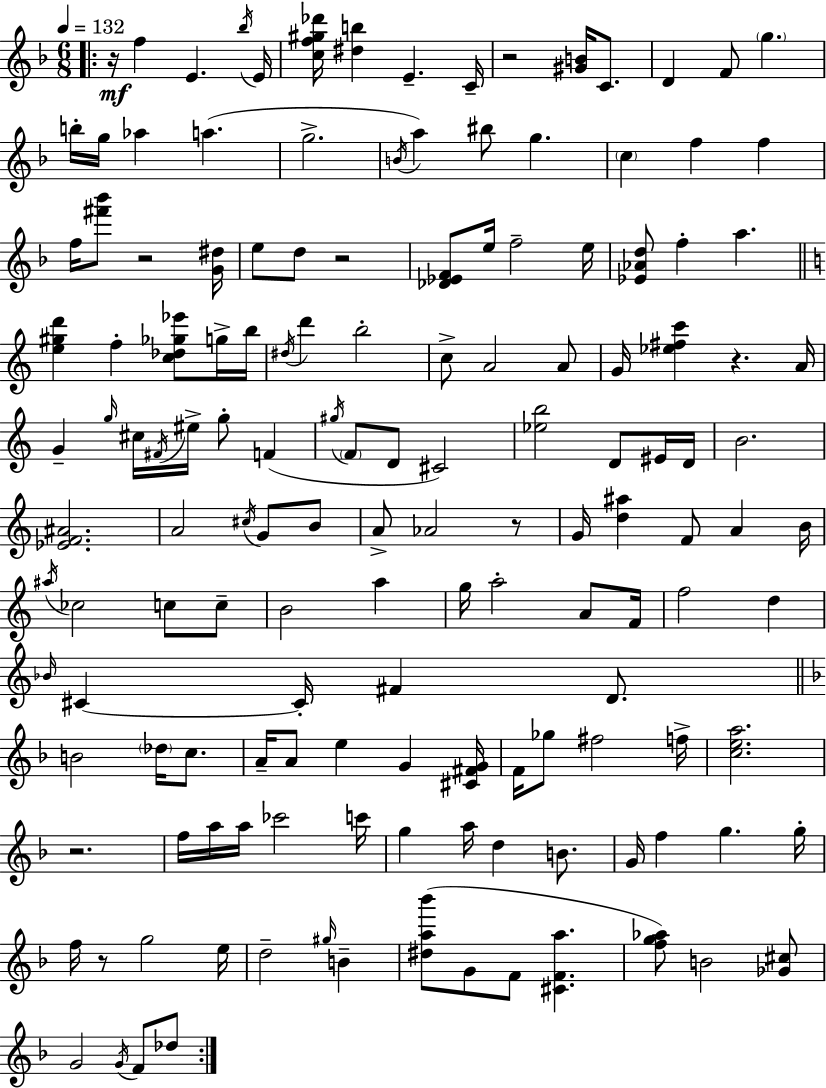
X:1
T:
M:6/8
L:1/8
Q:1/4=132
K:Dm
|: !mf!z/2 f2 E3 {/b/2} E/2 | [cf^g_d']/2 [^d=b]2 !tenuto!E3 !tenuto!C/2 | z4 [^G=B]/2 C3/2 | D2 F g3 |
.=b/2 g/2 _a2 (=a3 | !accent!g6 | {/=B/2} a2) ^b g3 | c2 f2 f2 |
f/2 [^f'b'] z4 [G^d]/2 | e d z4 | [_D_EF] =e/2 !tenuto!f4 =e/2 | [_E_Ad] .f2 =a3 ||
K:C
[e^gd']2 .f2 [c_d_g_e'] !accent!=g/2 b/2 | {/^d/2} =d'2 .b4 | !accent!c A4 A | G/2 [_e^fc']2 z3 A/2 |
!tenuto!G2 {g/2} ^c/2 {/^F/2} !accent!^e/2 .g (=F2 | {/^g/2} F D ^C4) | [_eb]4 D ^E/2 D/2 | B6 |
[_EF^A]6 | A4 {/^c/2} G B | !accent!A _A4 z | G/2 [d^a]2 F =A2 B/2 |
{/^a/2} _c4 =c !tenuto!=c | B4 a2 | g/2 .a4 A F/2 | f4 d2 |
{_B/2} ^C2- .^C/2 ^F2 D3/2 ||
K:F
=B4 _d/2 c3/2 | !tenuto!A/2 A e2 G2 [^C^FG]/2 | F/2 _g ^f4 !accent!=f/2 | [cea]6 |
z6 | f/2 a/2 a/2 _c'4 =c'/2 | g2 a/2 d2 =B3/2 | G/2 f2 g3 .g/2 |
f/2 z g4 e/2 | !tenuto!d4 {^g/2} !tenuto!=B2 | ([^dab'] G F [^CFa]3 | [fg_a]) =B4 [_G^c] |
G4 {/G/2} F _d :|